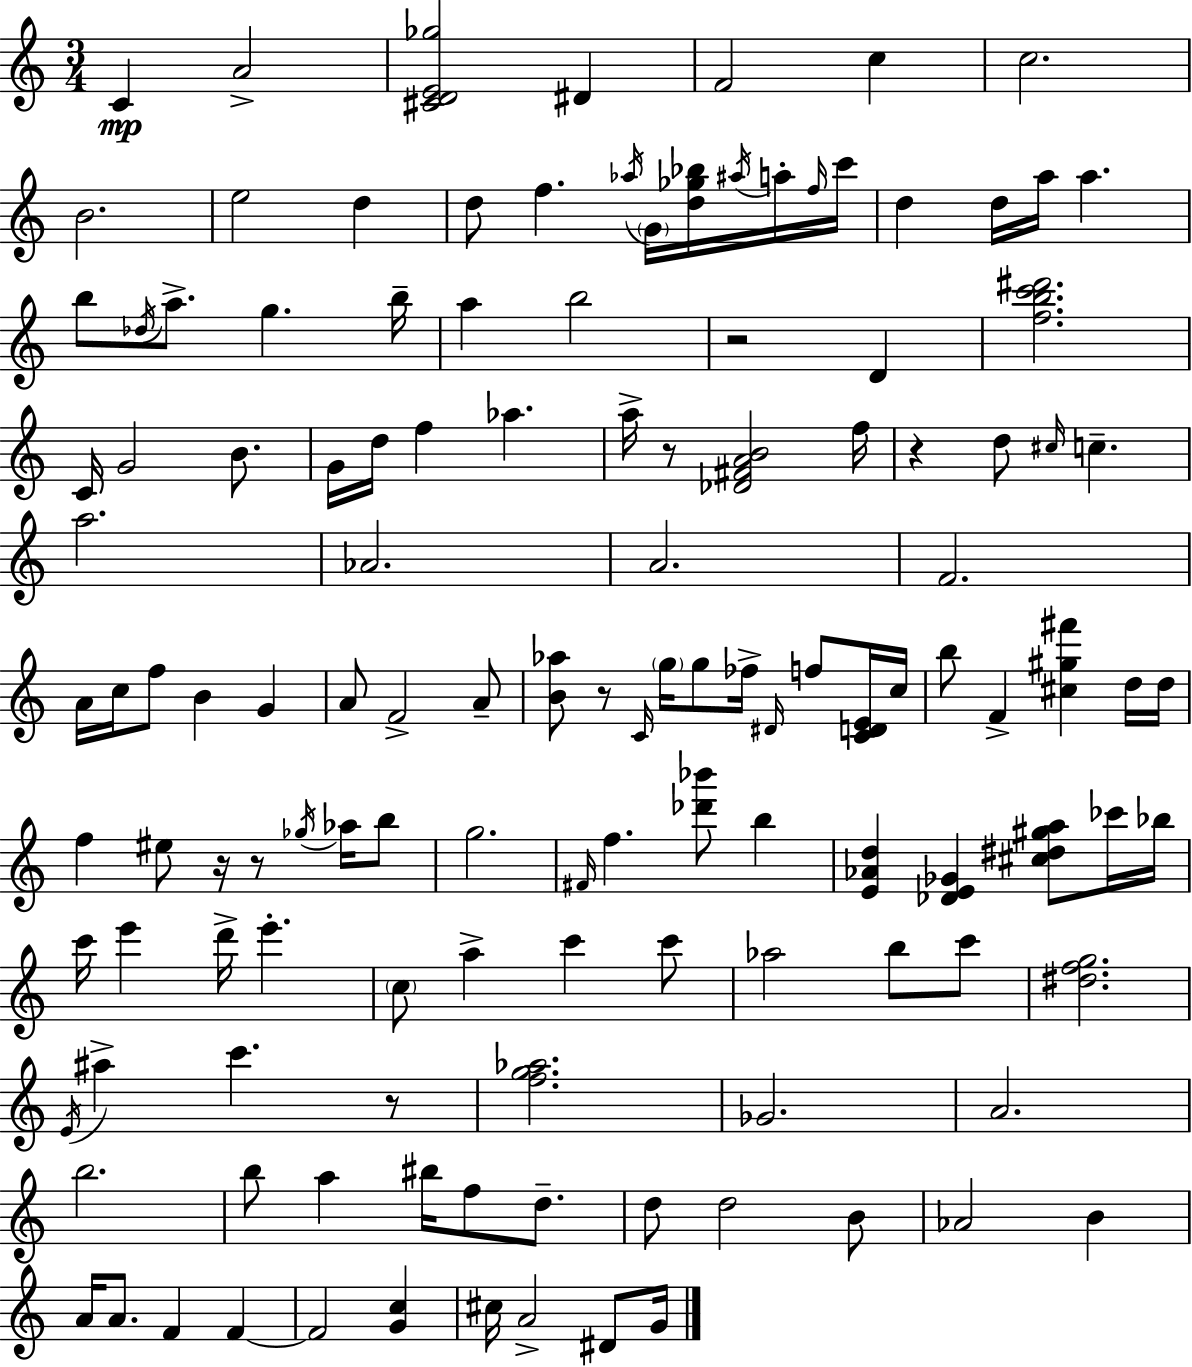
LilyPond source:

{
  \clef treble
  \numericTimeSignature
  \time 3/4
  \key a \minor
  c'4\mp a'2-> | <cis' d' e' ges''>2 dis'4 | f'2 c''4 | c''2. | \break b'2. | e''2 d''4 | d''8 f''4. \acciaccatura { aes''16 } \parenthesize g'16 <d'' ges'' bes''>16 \acciaccatura { ais''16 } a''16-. \grace { f''16 } c'''16 | d''4 d''16 a''16 a''4. | \break b''8 \acciaccatura { des''16 } a''8.-> g''4. b''16-- | a''4 b''2 | r2 d'4 | <f'' b'' c''' dis'''>2. | \break c'16 g'2 b'8. | g'16 d''16 f''4 aes''4. | a''16-> r8 <des' fis' a' b'>2 f''16 | r4 d''8 \grace { cis''16 } c''4.-- | \break a''2. | aes'2. | a'2. | f'2. | \break a'16 c''16 f''8 b'4 g'4 | a'8 f'2-> a'8-- | <b' aes''>8 r8 \grace { c'16 } \parenthesize g''16 g''8 fes''16-> \grace { dis'16 } f''8 <c' d' e'>16 c''16 | b''8 f'4-> <cis'' gis'' fis'''>4 d''16 d''16 | \break f''4 eis''8 r16 r8 \acciaccatura { ges''16 } aes''16 b''8 | g''2. | \grace { fis'16 } f''4. <des''' bes'''>8 b''4 | <e' aes' d''>4 <des' e' ges'>4 <cis'' dis'' gis'' a''>8 ces'''16 bes''16 | \break c'''16 e'''4 d'''16-> e'''4.-. | \parenthesize c''8 a''4-> c'''4 c'''8 | aes''2 b''8 c'''8 | <dis'' f'' g''>2. | \break \acciaccatura { e'16 } ais''4-> c'''4. r8 | <f'' g'' aes''>2. | ges'2. | a'2. | \break b''2. | b''8 a''4 bis''16 f''8 d''8.-- | d''8 d''2 b'8 | aes'2 b'4 | \break a'16 a'8. f'4 f'4~ | f'2 <g' c''>4 | cis''16 a'2-> dis'8 g'16 | \bar "|."
}